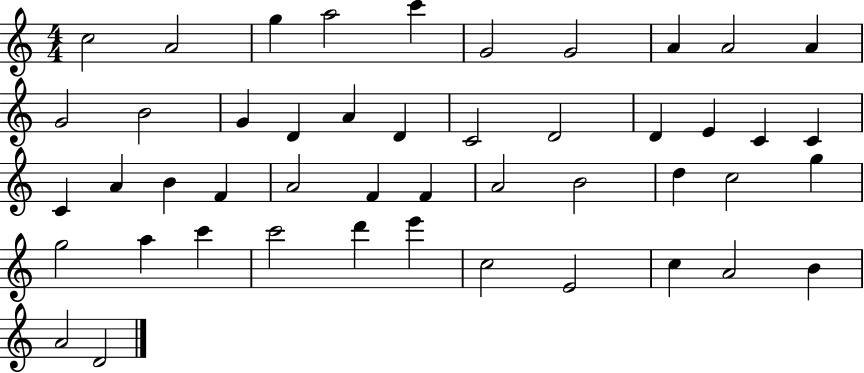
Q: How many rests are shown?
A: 0